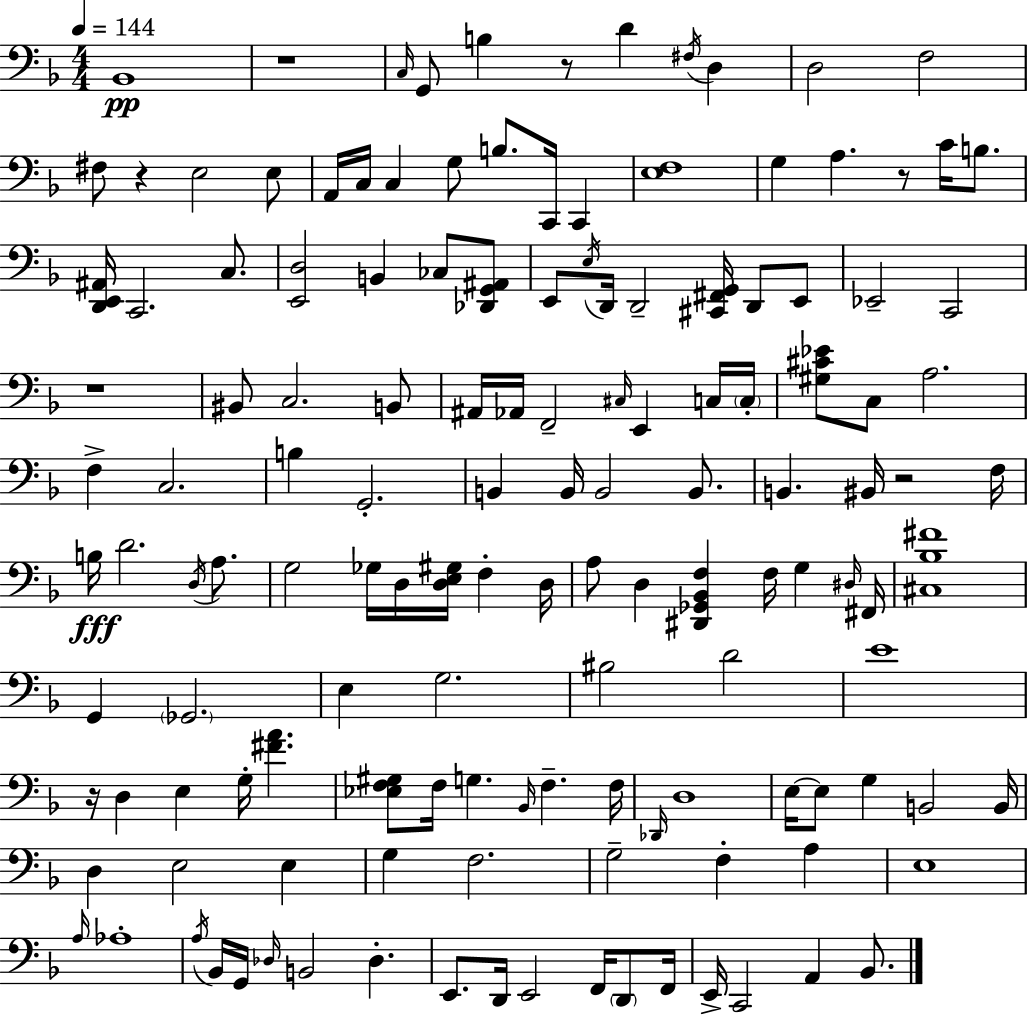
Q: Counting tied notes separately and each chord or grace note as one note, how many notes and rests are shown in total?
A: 140